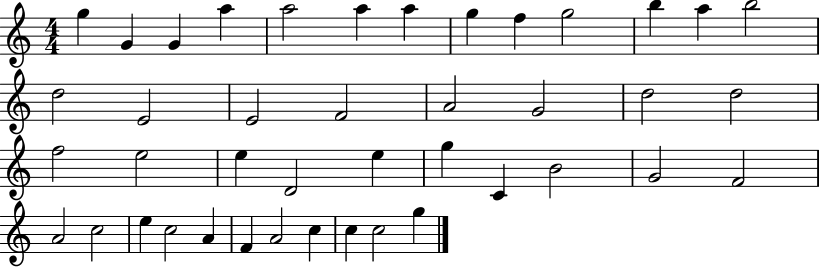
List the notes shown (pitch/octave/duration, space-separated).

G5/q G4/q G4/q A5/q A5/h A5/q A5/q G5/q F5/q G5/h B5/q A5/q B5/h D5/h E4/h E4/h F4/h A4/h G4/h D5/h D5/h F5/h E5/h E5/q D4/h E5/q G5/q C4/q B4/h G4/h F4/h A4/h C5/h E5/q C5/h A4/q F4/q A4/h C5/q C5/q C5/h G5/q